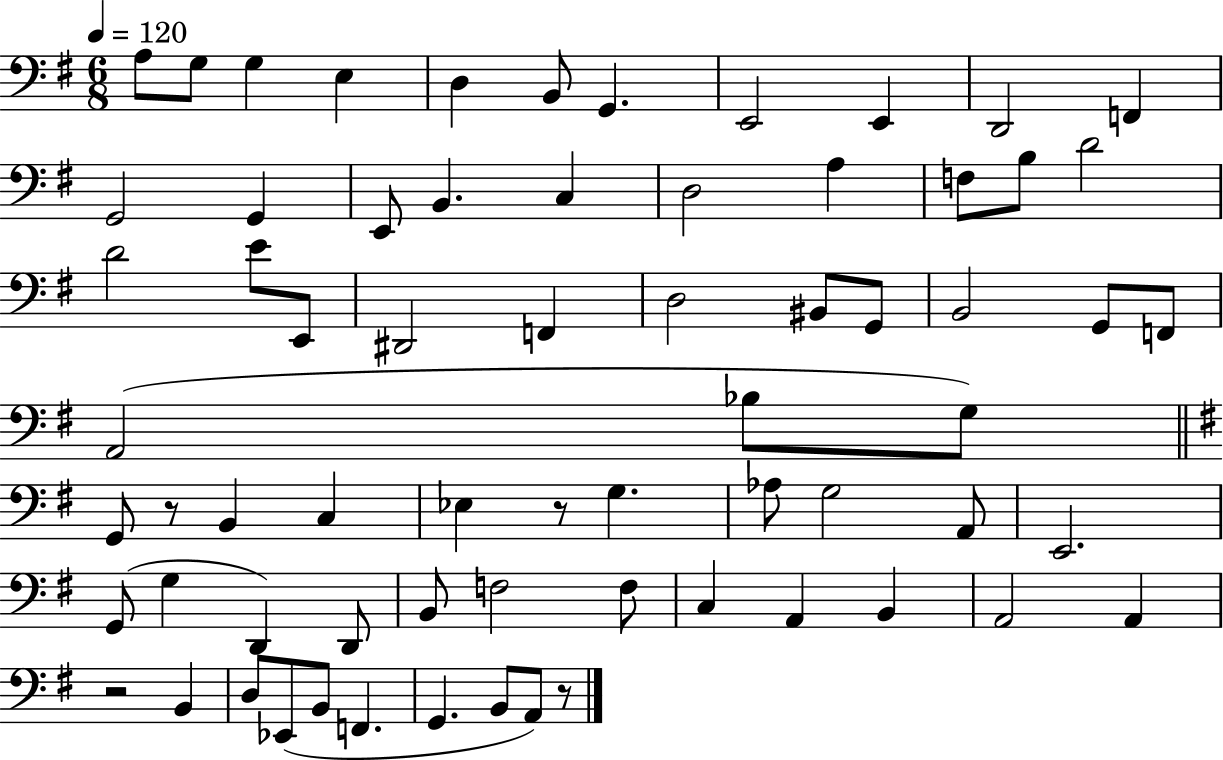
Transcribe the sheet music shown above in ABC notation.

X:1
T:
M:6/8
L:1/8
Q:1/4=120
K:G clef=bass
A, G, G,2 E,2 | D,2 B,, G,,3 | E,,4 E,,2 | D,,4 =F,,2 |
G,,4 G,,2 | E,, B,,3 C,2 | D,4 A,2 | =F, B, D4 |
D4 E E,, | ^D,,4 =F,,2 | D,4 ^B,, G,, | B,,4 G,, =F,, |
(A,,4 _B, G,) ||
K:Em clef=bass
G,, z B,,2 C,2 | _E,2 z G,3 | _A, G,4 =A,, | E,,6 |
(G,, G,2 D,,2) D,, | B,, =F,4 =F, | C,2 A,,2 B,,2 | A,,4 A,,2 |
z4 B,,2 | D, (_E,, B,, =F,,3 | G,,3 B,, A,,) z |]